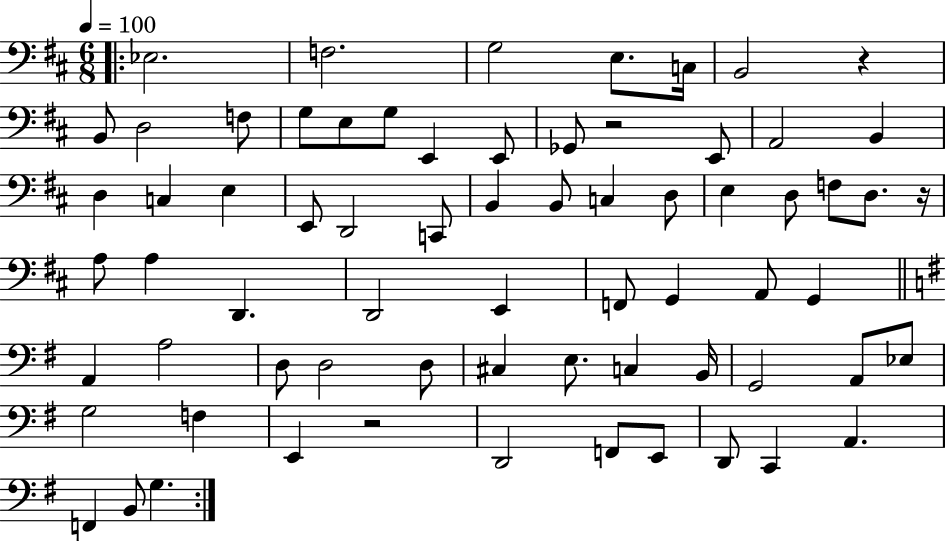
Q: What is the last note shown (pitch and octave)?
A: G3